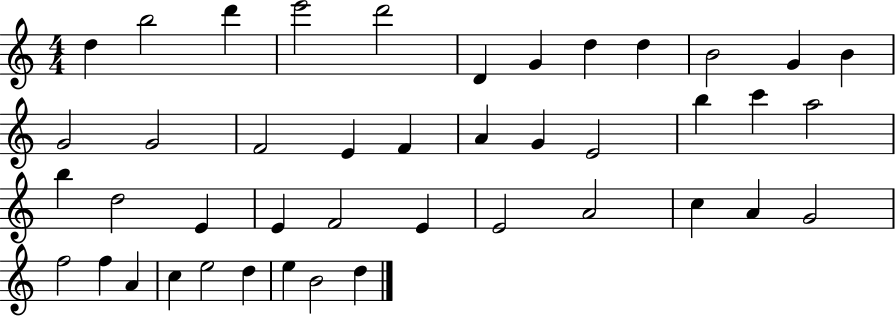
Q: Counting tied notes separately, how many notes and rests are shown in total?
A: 43